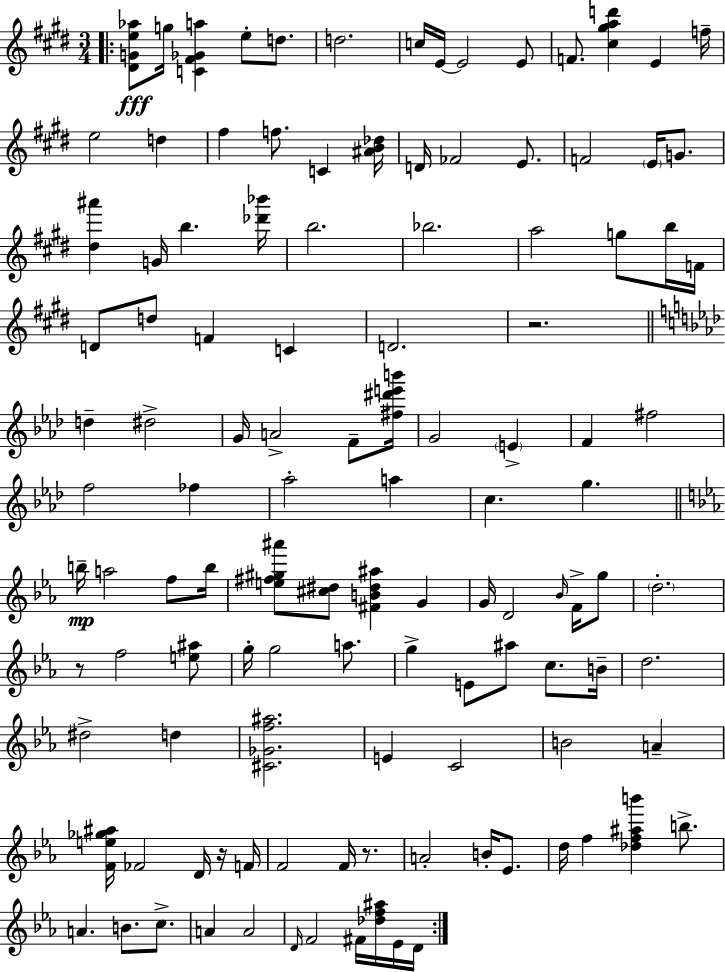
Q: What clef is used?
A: treble